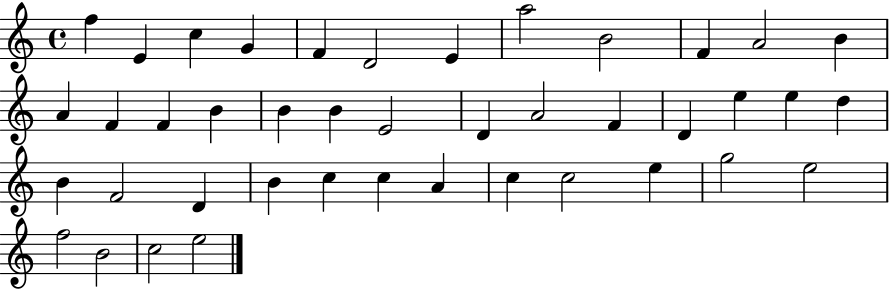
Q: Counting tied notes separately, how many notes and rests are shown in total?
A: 42